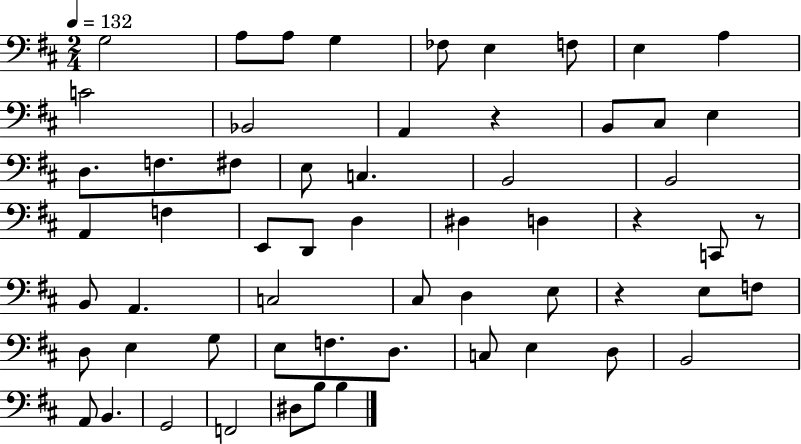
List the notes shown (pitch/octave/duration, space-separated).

G3/h A3/e A3/e G3/q Fb3/e E3/q F3/e E3/q A3/q C4/h Bb2/h A2/q R/q B2/e C#3/e E3/q D3/e. F3/e. F#3/e E3/e C3/q. B2/h B2/h A2/q F3/q E2/e D2/e D3/q D#3/q D3/q R/q C2/e R/e B2/e A2/q. C3/h C#3/e D3/q E3/e R/q E3/e F3/e D3/e E3/q G3/e E3/e F3/e. D3/e. C3/e E3/q D3/e B2/h A2/e B2/q. G2/h F2/h D#3/e B3/e B3/q